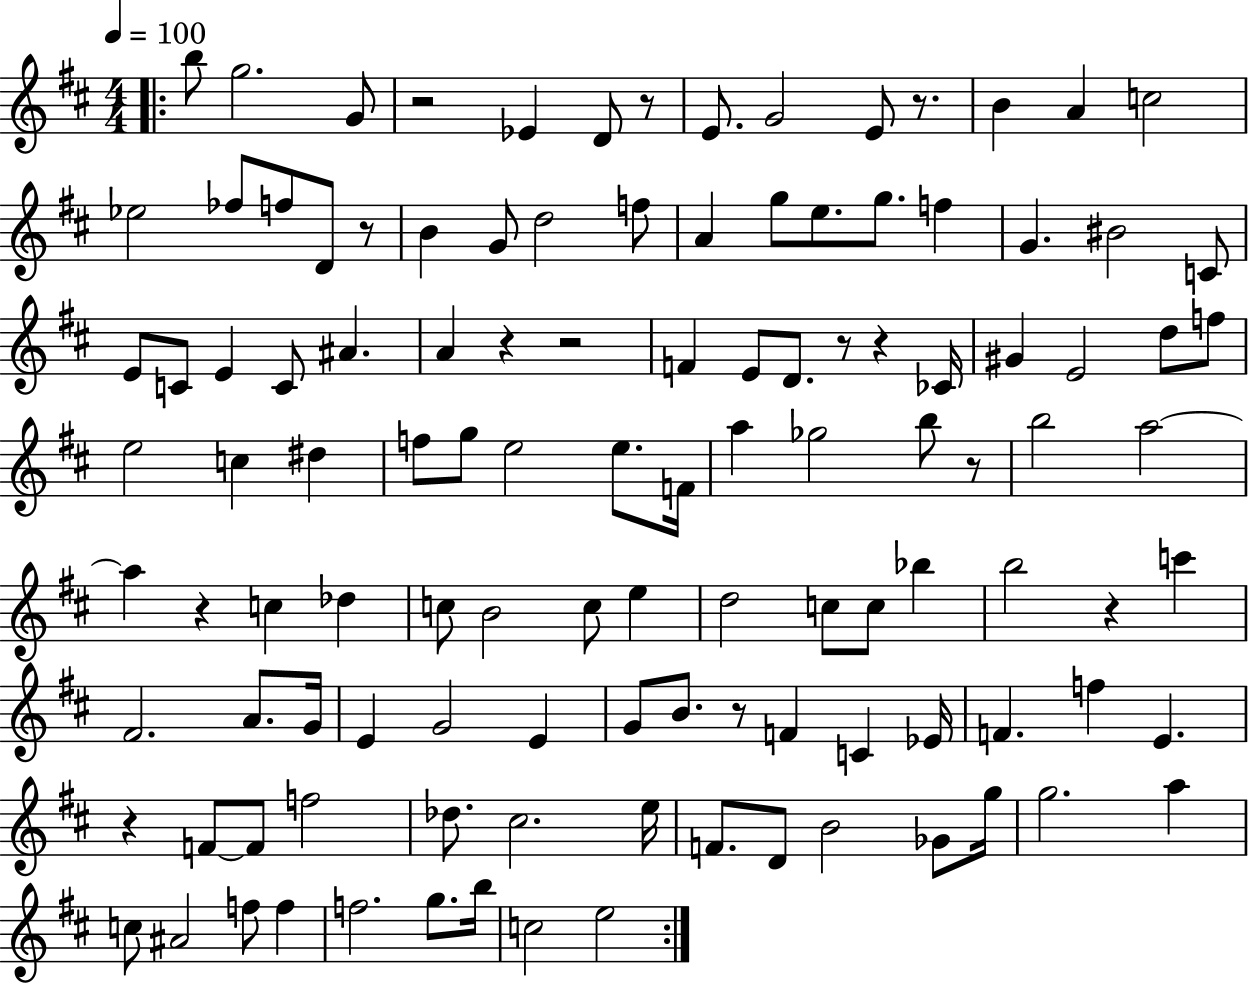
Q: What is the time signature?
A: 4/4